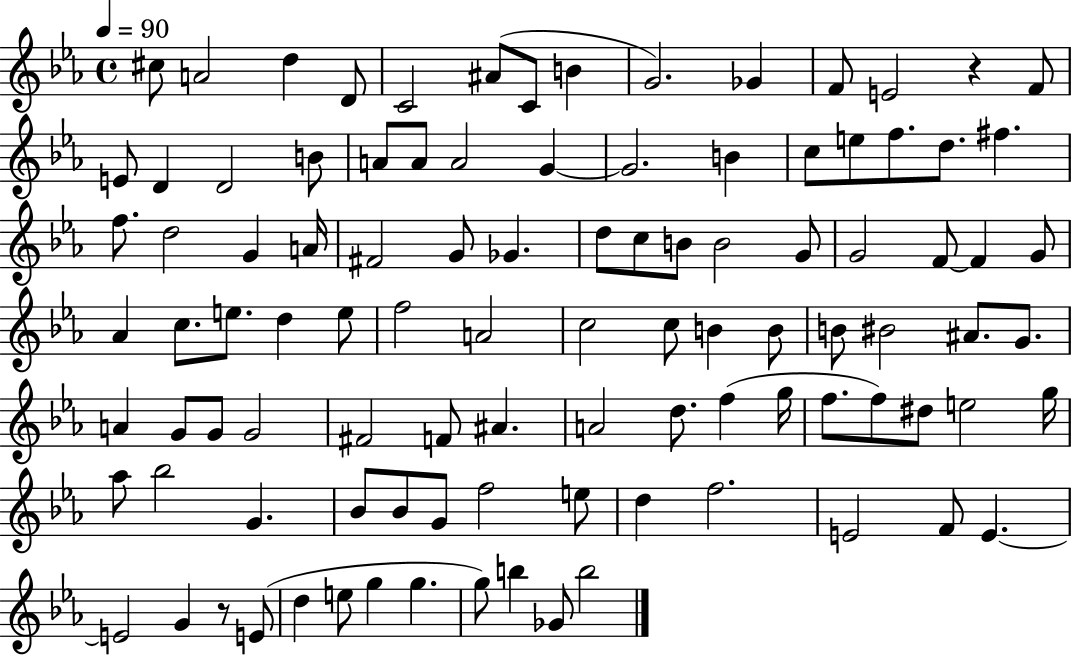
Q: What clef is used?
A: treble